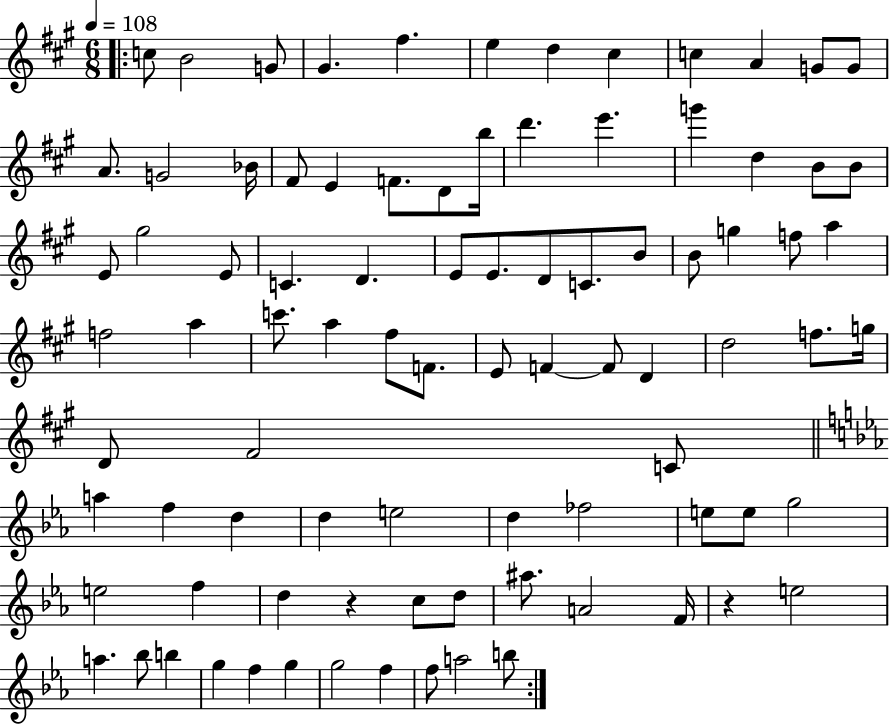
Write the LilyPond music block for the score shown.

{
  \clef treble
  \numericTimeSignature
  \time 6/8
  \key a \major
  \tempo 4 = 108
  \repeat volta 2 { \bar ".|:" c''8 b'2 g'8 | gis'4. fis''4. | e''4 d''4 cis''4 | c''4 a'4 g'8 g'8 | \break a'8. g'2 bes'16 | fis'8 e'4 f'8. d'8 b''16 | d'''4. e'''4. | g'''4 d''4 b'8 b'8 | \break e'8 gis''2 e'8 | c'4. d'4. | e'8 e'8. d'8 c'8. b'8 | b'8 g''4 f''8 a''4 | \break f''2 a''4 | c'''8. a''4 fis''8 f'8. | e'8 f'4~ f'8 d'4 | d''2 f''8. g''16 | \break d'8 fis'2 c'8 | \bar "||" \break \key ees \major a''4 f''4 d''4 | d''4 e''2 | d''4 fes''2 | e''8 e''8 g''2 | \break e''2 f''4 | d''4 r4 c''8 d''8 | ais''8. a'2 f'16 | r4 e''2 | \break a''4. bes''8 b''4 | g''4 f''4 g''4 | g''2 f''4 | f''8 a''2 b''8 | \break }
}